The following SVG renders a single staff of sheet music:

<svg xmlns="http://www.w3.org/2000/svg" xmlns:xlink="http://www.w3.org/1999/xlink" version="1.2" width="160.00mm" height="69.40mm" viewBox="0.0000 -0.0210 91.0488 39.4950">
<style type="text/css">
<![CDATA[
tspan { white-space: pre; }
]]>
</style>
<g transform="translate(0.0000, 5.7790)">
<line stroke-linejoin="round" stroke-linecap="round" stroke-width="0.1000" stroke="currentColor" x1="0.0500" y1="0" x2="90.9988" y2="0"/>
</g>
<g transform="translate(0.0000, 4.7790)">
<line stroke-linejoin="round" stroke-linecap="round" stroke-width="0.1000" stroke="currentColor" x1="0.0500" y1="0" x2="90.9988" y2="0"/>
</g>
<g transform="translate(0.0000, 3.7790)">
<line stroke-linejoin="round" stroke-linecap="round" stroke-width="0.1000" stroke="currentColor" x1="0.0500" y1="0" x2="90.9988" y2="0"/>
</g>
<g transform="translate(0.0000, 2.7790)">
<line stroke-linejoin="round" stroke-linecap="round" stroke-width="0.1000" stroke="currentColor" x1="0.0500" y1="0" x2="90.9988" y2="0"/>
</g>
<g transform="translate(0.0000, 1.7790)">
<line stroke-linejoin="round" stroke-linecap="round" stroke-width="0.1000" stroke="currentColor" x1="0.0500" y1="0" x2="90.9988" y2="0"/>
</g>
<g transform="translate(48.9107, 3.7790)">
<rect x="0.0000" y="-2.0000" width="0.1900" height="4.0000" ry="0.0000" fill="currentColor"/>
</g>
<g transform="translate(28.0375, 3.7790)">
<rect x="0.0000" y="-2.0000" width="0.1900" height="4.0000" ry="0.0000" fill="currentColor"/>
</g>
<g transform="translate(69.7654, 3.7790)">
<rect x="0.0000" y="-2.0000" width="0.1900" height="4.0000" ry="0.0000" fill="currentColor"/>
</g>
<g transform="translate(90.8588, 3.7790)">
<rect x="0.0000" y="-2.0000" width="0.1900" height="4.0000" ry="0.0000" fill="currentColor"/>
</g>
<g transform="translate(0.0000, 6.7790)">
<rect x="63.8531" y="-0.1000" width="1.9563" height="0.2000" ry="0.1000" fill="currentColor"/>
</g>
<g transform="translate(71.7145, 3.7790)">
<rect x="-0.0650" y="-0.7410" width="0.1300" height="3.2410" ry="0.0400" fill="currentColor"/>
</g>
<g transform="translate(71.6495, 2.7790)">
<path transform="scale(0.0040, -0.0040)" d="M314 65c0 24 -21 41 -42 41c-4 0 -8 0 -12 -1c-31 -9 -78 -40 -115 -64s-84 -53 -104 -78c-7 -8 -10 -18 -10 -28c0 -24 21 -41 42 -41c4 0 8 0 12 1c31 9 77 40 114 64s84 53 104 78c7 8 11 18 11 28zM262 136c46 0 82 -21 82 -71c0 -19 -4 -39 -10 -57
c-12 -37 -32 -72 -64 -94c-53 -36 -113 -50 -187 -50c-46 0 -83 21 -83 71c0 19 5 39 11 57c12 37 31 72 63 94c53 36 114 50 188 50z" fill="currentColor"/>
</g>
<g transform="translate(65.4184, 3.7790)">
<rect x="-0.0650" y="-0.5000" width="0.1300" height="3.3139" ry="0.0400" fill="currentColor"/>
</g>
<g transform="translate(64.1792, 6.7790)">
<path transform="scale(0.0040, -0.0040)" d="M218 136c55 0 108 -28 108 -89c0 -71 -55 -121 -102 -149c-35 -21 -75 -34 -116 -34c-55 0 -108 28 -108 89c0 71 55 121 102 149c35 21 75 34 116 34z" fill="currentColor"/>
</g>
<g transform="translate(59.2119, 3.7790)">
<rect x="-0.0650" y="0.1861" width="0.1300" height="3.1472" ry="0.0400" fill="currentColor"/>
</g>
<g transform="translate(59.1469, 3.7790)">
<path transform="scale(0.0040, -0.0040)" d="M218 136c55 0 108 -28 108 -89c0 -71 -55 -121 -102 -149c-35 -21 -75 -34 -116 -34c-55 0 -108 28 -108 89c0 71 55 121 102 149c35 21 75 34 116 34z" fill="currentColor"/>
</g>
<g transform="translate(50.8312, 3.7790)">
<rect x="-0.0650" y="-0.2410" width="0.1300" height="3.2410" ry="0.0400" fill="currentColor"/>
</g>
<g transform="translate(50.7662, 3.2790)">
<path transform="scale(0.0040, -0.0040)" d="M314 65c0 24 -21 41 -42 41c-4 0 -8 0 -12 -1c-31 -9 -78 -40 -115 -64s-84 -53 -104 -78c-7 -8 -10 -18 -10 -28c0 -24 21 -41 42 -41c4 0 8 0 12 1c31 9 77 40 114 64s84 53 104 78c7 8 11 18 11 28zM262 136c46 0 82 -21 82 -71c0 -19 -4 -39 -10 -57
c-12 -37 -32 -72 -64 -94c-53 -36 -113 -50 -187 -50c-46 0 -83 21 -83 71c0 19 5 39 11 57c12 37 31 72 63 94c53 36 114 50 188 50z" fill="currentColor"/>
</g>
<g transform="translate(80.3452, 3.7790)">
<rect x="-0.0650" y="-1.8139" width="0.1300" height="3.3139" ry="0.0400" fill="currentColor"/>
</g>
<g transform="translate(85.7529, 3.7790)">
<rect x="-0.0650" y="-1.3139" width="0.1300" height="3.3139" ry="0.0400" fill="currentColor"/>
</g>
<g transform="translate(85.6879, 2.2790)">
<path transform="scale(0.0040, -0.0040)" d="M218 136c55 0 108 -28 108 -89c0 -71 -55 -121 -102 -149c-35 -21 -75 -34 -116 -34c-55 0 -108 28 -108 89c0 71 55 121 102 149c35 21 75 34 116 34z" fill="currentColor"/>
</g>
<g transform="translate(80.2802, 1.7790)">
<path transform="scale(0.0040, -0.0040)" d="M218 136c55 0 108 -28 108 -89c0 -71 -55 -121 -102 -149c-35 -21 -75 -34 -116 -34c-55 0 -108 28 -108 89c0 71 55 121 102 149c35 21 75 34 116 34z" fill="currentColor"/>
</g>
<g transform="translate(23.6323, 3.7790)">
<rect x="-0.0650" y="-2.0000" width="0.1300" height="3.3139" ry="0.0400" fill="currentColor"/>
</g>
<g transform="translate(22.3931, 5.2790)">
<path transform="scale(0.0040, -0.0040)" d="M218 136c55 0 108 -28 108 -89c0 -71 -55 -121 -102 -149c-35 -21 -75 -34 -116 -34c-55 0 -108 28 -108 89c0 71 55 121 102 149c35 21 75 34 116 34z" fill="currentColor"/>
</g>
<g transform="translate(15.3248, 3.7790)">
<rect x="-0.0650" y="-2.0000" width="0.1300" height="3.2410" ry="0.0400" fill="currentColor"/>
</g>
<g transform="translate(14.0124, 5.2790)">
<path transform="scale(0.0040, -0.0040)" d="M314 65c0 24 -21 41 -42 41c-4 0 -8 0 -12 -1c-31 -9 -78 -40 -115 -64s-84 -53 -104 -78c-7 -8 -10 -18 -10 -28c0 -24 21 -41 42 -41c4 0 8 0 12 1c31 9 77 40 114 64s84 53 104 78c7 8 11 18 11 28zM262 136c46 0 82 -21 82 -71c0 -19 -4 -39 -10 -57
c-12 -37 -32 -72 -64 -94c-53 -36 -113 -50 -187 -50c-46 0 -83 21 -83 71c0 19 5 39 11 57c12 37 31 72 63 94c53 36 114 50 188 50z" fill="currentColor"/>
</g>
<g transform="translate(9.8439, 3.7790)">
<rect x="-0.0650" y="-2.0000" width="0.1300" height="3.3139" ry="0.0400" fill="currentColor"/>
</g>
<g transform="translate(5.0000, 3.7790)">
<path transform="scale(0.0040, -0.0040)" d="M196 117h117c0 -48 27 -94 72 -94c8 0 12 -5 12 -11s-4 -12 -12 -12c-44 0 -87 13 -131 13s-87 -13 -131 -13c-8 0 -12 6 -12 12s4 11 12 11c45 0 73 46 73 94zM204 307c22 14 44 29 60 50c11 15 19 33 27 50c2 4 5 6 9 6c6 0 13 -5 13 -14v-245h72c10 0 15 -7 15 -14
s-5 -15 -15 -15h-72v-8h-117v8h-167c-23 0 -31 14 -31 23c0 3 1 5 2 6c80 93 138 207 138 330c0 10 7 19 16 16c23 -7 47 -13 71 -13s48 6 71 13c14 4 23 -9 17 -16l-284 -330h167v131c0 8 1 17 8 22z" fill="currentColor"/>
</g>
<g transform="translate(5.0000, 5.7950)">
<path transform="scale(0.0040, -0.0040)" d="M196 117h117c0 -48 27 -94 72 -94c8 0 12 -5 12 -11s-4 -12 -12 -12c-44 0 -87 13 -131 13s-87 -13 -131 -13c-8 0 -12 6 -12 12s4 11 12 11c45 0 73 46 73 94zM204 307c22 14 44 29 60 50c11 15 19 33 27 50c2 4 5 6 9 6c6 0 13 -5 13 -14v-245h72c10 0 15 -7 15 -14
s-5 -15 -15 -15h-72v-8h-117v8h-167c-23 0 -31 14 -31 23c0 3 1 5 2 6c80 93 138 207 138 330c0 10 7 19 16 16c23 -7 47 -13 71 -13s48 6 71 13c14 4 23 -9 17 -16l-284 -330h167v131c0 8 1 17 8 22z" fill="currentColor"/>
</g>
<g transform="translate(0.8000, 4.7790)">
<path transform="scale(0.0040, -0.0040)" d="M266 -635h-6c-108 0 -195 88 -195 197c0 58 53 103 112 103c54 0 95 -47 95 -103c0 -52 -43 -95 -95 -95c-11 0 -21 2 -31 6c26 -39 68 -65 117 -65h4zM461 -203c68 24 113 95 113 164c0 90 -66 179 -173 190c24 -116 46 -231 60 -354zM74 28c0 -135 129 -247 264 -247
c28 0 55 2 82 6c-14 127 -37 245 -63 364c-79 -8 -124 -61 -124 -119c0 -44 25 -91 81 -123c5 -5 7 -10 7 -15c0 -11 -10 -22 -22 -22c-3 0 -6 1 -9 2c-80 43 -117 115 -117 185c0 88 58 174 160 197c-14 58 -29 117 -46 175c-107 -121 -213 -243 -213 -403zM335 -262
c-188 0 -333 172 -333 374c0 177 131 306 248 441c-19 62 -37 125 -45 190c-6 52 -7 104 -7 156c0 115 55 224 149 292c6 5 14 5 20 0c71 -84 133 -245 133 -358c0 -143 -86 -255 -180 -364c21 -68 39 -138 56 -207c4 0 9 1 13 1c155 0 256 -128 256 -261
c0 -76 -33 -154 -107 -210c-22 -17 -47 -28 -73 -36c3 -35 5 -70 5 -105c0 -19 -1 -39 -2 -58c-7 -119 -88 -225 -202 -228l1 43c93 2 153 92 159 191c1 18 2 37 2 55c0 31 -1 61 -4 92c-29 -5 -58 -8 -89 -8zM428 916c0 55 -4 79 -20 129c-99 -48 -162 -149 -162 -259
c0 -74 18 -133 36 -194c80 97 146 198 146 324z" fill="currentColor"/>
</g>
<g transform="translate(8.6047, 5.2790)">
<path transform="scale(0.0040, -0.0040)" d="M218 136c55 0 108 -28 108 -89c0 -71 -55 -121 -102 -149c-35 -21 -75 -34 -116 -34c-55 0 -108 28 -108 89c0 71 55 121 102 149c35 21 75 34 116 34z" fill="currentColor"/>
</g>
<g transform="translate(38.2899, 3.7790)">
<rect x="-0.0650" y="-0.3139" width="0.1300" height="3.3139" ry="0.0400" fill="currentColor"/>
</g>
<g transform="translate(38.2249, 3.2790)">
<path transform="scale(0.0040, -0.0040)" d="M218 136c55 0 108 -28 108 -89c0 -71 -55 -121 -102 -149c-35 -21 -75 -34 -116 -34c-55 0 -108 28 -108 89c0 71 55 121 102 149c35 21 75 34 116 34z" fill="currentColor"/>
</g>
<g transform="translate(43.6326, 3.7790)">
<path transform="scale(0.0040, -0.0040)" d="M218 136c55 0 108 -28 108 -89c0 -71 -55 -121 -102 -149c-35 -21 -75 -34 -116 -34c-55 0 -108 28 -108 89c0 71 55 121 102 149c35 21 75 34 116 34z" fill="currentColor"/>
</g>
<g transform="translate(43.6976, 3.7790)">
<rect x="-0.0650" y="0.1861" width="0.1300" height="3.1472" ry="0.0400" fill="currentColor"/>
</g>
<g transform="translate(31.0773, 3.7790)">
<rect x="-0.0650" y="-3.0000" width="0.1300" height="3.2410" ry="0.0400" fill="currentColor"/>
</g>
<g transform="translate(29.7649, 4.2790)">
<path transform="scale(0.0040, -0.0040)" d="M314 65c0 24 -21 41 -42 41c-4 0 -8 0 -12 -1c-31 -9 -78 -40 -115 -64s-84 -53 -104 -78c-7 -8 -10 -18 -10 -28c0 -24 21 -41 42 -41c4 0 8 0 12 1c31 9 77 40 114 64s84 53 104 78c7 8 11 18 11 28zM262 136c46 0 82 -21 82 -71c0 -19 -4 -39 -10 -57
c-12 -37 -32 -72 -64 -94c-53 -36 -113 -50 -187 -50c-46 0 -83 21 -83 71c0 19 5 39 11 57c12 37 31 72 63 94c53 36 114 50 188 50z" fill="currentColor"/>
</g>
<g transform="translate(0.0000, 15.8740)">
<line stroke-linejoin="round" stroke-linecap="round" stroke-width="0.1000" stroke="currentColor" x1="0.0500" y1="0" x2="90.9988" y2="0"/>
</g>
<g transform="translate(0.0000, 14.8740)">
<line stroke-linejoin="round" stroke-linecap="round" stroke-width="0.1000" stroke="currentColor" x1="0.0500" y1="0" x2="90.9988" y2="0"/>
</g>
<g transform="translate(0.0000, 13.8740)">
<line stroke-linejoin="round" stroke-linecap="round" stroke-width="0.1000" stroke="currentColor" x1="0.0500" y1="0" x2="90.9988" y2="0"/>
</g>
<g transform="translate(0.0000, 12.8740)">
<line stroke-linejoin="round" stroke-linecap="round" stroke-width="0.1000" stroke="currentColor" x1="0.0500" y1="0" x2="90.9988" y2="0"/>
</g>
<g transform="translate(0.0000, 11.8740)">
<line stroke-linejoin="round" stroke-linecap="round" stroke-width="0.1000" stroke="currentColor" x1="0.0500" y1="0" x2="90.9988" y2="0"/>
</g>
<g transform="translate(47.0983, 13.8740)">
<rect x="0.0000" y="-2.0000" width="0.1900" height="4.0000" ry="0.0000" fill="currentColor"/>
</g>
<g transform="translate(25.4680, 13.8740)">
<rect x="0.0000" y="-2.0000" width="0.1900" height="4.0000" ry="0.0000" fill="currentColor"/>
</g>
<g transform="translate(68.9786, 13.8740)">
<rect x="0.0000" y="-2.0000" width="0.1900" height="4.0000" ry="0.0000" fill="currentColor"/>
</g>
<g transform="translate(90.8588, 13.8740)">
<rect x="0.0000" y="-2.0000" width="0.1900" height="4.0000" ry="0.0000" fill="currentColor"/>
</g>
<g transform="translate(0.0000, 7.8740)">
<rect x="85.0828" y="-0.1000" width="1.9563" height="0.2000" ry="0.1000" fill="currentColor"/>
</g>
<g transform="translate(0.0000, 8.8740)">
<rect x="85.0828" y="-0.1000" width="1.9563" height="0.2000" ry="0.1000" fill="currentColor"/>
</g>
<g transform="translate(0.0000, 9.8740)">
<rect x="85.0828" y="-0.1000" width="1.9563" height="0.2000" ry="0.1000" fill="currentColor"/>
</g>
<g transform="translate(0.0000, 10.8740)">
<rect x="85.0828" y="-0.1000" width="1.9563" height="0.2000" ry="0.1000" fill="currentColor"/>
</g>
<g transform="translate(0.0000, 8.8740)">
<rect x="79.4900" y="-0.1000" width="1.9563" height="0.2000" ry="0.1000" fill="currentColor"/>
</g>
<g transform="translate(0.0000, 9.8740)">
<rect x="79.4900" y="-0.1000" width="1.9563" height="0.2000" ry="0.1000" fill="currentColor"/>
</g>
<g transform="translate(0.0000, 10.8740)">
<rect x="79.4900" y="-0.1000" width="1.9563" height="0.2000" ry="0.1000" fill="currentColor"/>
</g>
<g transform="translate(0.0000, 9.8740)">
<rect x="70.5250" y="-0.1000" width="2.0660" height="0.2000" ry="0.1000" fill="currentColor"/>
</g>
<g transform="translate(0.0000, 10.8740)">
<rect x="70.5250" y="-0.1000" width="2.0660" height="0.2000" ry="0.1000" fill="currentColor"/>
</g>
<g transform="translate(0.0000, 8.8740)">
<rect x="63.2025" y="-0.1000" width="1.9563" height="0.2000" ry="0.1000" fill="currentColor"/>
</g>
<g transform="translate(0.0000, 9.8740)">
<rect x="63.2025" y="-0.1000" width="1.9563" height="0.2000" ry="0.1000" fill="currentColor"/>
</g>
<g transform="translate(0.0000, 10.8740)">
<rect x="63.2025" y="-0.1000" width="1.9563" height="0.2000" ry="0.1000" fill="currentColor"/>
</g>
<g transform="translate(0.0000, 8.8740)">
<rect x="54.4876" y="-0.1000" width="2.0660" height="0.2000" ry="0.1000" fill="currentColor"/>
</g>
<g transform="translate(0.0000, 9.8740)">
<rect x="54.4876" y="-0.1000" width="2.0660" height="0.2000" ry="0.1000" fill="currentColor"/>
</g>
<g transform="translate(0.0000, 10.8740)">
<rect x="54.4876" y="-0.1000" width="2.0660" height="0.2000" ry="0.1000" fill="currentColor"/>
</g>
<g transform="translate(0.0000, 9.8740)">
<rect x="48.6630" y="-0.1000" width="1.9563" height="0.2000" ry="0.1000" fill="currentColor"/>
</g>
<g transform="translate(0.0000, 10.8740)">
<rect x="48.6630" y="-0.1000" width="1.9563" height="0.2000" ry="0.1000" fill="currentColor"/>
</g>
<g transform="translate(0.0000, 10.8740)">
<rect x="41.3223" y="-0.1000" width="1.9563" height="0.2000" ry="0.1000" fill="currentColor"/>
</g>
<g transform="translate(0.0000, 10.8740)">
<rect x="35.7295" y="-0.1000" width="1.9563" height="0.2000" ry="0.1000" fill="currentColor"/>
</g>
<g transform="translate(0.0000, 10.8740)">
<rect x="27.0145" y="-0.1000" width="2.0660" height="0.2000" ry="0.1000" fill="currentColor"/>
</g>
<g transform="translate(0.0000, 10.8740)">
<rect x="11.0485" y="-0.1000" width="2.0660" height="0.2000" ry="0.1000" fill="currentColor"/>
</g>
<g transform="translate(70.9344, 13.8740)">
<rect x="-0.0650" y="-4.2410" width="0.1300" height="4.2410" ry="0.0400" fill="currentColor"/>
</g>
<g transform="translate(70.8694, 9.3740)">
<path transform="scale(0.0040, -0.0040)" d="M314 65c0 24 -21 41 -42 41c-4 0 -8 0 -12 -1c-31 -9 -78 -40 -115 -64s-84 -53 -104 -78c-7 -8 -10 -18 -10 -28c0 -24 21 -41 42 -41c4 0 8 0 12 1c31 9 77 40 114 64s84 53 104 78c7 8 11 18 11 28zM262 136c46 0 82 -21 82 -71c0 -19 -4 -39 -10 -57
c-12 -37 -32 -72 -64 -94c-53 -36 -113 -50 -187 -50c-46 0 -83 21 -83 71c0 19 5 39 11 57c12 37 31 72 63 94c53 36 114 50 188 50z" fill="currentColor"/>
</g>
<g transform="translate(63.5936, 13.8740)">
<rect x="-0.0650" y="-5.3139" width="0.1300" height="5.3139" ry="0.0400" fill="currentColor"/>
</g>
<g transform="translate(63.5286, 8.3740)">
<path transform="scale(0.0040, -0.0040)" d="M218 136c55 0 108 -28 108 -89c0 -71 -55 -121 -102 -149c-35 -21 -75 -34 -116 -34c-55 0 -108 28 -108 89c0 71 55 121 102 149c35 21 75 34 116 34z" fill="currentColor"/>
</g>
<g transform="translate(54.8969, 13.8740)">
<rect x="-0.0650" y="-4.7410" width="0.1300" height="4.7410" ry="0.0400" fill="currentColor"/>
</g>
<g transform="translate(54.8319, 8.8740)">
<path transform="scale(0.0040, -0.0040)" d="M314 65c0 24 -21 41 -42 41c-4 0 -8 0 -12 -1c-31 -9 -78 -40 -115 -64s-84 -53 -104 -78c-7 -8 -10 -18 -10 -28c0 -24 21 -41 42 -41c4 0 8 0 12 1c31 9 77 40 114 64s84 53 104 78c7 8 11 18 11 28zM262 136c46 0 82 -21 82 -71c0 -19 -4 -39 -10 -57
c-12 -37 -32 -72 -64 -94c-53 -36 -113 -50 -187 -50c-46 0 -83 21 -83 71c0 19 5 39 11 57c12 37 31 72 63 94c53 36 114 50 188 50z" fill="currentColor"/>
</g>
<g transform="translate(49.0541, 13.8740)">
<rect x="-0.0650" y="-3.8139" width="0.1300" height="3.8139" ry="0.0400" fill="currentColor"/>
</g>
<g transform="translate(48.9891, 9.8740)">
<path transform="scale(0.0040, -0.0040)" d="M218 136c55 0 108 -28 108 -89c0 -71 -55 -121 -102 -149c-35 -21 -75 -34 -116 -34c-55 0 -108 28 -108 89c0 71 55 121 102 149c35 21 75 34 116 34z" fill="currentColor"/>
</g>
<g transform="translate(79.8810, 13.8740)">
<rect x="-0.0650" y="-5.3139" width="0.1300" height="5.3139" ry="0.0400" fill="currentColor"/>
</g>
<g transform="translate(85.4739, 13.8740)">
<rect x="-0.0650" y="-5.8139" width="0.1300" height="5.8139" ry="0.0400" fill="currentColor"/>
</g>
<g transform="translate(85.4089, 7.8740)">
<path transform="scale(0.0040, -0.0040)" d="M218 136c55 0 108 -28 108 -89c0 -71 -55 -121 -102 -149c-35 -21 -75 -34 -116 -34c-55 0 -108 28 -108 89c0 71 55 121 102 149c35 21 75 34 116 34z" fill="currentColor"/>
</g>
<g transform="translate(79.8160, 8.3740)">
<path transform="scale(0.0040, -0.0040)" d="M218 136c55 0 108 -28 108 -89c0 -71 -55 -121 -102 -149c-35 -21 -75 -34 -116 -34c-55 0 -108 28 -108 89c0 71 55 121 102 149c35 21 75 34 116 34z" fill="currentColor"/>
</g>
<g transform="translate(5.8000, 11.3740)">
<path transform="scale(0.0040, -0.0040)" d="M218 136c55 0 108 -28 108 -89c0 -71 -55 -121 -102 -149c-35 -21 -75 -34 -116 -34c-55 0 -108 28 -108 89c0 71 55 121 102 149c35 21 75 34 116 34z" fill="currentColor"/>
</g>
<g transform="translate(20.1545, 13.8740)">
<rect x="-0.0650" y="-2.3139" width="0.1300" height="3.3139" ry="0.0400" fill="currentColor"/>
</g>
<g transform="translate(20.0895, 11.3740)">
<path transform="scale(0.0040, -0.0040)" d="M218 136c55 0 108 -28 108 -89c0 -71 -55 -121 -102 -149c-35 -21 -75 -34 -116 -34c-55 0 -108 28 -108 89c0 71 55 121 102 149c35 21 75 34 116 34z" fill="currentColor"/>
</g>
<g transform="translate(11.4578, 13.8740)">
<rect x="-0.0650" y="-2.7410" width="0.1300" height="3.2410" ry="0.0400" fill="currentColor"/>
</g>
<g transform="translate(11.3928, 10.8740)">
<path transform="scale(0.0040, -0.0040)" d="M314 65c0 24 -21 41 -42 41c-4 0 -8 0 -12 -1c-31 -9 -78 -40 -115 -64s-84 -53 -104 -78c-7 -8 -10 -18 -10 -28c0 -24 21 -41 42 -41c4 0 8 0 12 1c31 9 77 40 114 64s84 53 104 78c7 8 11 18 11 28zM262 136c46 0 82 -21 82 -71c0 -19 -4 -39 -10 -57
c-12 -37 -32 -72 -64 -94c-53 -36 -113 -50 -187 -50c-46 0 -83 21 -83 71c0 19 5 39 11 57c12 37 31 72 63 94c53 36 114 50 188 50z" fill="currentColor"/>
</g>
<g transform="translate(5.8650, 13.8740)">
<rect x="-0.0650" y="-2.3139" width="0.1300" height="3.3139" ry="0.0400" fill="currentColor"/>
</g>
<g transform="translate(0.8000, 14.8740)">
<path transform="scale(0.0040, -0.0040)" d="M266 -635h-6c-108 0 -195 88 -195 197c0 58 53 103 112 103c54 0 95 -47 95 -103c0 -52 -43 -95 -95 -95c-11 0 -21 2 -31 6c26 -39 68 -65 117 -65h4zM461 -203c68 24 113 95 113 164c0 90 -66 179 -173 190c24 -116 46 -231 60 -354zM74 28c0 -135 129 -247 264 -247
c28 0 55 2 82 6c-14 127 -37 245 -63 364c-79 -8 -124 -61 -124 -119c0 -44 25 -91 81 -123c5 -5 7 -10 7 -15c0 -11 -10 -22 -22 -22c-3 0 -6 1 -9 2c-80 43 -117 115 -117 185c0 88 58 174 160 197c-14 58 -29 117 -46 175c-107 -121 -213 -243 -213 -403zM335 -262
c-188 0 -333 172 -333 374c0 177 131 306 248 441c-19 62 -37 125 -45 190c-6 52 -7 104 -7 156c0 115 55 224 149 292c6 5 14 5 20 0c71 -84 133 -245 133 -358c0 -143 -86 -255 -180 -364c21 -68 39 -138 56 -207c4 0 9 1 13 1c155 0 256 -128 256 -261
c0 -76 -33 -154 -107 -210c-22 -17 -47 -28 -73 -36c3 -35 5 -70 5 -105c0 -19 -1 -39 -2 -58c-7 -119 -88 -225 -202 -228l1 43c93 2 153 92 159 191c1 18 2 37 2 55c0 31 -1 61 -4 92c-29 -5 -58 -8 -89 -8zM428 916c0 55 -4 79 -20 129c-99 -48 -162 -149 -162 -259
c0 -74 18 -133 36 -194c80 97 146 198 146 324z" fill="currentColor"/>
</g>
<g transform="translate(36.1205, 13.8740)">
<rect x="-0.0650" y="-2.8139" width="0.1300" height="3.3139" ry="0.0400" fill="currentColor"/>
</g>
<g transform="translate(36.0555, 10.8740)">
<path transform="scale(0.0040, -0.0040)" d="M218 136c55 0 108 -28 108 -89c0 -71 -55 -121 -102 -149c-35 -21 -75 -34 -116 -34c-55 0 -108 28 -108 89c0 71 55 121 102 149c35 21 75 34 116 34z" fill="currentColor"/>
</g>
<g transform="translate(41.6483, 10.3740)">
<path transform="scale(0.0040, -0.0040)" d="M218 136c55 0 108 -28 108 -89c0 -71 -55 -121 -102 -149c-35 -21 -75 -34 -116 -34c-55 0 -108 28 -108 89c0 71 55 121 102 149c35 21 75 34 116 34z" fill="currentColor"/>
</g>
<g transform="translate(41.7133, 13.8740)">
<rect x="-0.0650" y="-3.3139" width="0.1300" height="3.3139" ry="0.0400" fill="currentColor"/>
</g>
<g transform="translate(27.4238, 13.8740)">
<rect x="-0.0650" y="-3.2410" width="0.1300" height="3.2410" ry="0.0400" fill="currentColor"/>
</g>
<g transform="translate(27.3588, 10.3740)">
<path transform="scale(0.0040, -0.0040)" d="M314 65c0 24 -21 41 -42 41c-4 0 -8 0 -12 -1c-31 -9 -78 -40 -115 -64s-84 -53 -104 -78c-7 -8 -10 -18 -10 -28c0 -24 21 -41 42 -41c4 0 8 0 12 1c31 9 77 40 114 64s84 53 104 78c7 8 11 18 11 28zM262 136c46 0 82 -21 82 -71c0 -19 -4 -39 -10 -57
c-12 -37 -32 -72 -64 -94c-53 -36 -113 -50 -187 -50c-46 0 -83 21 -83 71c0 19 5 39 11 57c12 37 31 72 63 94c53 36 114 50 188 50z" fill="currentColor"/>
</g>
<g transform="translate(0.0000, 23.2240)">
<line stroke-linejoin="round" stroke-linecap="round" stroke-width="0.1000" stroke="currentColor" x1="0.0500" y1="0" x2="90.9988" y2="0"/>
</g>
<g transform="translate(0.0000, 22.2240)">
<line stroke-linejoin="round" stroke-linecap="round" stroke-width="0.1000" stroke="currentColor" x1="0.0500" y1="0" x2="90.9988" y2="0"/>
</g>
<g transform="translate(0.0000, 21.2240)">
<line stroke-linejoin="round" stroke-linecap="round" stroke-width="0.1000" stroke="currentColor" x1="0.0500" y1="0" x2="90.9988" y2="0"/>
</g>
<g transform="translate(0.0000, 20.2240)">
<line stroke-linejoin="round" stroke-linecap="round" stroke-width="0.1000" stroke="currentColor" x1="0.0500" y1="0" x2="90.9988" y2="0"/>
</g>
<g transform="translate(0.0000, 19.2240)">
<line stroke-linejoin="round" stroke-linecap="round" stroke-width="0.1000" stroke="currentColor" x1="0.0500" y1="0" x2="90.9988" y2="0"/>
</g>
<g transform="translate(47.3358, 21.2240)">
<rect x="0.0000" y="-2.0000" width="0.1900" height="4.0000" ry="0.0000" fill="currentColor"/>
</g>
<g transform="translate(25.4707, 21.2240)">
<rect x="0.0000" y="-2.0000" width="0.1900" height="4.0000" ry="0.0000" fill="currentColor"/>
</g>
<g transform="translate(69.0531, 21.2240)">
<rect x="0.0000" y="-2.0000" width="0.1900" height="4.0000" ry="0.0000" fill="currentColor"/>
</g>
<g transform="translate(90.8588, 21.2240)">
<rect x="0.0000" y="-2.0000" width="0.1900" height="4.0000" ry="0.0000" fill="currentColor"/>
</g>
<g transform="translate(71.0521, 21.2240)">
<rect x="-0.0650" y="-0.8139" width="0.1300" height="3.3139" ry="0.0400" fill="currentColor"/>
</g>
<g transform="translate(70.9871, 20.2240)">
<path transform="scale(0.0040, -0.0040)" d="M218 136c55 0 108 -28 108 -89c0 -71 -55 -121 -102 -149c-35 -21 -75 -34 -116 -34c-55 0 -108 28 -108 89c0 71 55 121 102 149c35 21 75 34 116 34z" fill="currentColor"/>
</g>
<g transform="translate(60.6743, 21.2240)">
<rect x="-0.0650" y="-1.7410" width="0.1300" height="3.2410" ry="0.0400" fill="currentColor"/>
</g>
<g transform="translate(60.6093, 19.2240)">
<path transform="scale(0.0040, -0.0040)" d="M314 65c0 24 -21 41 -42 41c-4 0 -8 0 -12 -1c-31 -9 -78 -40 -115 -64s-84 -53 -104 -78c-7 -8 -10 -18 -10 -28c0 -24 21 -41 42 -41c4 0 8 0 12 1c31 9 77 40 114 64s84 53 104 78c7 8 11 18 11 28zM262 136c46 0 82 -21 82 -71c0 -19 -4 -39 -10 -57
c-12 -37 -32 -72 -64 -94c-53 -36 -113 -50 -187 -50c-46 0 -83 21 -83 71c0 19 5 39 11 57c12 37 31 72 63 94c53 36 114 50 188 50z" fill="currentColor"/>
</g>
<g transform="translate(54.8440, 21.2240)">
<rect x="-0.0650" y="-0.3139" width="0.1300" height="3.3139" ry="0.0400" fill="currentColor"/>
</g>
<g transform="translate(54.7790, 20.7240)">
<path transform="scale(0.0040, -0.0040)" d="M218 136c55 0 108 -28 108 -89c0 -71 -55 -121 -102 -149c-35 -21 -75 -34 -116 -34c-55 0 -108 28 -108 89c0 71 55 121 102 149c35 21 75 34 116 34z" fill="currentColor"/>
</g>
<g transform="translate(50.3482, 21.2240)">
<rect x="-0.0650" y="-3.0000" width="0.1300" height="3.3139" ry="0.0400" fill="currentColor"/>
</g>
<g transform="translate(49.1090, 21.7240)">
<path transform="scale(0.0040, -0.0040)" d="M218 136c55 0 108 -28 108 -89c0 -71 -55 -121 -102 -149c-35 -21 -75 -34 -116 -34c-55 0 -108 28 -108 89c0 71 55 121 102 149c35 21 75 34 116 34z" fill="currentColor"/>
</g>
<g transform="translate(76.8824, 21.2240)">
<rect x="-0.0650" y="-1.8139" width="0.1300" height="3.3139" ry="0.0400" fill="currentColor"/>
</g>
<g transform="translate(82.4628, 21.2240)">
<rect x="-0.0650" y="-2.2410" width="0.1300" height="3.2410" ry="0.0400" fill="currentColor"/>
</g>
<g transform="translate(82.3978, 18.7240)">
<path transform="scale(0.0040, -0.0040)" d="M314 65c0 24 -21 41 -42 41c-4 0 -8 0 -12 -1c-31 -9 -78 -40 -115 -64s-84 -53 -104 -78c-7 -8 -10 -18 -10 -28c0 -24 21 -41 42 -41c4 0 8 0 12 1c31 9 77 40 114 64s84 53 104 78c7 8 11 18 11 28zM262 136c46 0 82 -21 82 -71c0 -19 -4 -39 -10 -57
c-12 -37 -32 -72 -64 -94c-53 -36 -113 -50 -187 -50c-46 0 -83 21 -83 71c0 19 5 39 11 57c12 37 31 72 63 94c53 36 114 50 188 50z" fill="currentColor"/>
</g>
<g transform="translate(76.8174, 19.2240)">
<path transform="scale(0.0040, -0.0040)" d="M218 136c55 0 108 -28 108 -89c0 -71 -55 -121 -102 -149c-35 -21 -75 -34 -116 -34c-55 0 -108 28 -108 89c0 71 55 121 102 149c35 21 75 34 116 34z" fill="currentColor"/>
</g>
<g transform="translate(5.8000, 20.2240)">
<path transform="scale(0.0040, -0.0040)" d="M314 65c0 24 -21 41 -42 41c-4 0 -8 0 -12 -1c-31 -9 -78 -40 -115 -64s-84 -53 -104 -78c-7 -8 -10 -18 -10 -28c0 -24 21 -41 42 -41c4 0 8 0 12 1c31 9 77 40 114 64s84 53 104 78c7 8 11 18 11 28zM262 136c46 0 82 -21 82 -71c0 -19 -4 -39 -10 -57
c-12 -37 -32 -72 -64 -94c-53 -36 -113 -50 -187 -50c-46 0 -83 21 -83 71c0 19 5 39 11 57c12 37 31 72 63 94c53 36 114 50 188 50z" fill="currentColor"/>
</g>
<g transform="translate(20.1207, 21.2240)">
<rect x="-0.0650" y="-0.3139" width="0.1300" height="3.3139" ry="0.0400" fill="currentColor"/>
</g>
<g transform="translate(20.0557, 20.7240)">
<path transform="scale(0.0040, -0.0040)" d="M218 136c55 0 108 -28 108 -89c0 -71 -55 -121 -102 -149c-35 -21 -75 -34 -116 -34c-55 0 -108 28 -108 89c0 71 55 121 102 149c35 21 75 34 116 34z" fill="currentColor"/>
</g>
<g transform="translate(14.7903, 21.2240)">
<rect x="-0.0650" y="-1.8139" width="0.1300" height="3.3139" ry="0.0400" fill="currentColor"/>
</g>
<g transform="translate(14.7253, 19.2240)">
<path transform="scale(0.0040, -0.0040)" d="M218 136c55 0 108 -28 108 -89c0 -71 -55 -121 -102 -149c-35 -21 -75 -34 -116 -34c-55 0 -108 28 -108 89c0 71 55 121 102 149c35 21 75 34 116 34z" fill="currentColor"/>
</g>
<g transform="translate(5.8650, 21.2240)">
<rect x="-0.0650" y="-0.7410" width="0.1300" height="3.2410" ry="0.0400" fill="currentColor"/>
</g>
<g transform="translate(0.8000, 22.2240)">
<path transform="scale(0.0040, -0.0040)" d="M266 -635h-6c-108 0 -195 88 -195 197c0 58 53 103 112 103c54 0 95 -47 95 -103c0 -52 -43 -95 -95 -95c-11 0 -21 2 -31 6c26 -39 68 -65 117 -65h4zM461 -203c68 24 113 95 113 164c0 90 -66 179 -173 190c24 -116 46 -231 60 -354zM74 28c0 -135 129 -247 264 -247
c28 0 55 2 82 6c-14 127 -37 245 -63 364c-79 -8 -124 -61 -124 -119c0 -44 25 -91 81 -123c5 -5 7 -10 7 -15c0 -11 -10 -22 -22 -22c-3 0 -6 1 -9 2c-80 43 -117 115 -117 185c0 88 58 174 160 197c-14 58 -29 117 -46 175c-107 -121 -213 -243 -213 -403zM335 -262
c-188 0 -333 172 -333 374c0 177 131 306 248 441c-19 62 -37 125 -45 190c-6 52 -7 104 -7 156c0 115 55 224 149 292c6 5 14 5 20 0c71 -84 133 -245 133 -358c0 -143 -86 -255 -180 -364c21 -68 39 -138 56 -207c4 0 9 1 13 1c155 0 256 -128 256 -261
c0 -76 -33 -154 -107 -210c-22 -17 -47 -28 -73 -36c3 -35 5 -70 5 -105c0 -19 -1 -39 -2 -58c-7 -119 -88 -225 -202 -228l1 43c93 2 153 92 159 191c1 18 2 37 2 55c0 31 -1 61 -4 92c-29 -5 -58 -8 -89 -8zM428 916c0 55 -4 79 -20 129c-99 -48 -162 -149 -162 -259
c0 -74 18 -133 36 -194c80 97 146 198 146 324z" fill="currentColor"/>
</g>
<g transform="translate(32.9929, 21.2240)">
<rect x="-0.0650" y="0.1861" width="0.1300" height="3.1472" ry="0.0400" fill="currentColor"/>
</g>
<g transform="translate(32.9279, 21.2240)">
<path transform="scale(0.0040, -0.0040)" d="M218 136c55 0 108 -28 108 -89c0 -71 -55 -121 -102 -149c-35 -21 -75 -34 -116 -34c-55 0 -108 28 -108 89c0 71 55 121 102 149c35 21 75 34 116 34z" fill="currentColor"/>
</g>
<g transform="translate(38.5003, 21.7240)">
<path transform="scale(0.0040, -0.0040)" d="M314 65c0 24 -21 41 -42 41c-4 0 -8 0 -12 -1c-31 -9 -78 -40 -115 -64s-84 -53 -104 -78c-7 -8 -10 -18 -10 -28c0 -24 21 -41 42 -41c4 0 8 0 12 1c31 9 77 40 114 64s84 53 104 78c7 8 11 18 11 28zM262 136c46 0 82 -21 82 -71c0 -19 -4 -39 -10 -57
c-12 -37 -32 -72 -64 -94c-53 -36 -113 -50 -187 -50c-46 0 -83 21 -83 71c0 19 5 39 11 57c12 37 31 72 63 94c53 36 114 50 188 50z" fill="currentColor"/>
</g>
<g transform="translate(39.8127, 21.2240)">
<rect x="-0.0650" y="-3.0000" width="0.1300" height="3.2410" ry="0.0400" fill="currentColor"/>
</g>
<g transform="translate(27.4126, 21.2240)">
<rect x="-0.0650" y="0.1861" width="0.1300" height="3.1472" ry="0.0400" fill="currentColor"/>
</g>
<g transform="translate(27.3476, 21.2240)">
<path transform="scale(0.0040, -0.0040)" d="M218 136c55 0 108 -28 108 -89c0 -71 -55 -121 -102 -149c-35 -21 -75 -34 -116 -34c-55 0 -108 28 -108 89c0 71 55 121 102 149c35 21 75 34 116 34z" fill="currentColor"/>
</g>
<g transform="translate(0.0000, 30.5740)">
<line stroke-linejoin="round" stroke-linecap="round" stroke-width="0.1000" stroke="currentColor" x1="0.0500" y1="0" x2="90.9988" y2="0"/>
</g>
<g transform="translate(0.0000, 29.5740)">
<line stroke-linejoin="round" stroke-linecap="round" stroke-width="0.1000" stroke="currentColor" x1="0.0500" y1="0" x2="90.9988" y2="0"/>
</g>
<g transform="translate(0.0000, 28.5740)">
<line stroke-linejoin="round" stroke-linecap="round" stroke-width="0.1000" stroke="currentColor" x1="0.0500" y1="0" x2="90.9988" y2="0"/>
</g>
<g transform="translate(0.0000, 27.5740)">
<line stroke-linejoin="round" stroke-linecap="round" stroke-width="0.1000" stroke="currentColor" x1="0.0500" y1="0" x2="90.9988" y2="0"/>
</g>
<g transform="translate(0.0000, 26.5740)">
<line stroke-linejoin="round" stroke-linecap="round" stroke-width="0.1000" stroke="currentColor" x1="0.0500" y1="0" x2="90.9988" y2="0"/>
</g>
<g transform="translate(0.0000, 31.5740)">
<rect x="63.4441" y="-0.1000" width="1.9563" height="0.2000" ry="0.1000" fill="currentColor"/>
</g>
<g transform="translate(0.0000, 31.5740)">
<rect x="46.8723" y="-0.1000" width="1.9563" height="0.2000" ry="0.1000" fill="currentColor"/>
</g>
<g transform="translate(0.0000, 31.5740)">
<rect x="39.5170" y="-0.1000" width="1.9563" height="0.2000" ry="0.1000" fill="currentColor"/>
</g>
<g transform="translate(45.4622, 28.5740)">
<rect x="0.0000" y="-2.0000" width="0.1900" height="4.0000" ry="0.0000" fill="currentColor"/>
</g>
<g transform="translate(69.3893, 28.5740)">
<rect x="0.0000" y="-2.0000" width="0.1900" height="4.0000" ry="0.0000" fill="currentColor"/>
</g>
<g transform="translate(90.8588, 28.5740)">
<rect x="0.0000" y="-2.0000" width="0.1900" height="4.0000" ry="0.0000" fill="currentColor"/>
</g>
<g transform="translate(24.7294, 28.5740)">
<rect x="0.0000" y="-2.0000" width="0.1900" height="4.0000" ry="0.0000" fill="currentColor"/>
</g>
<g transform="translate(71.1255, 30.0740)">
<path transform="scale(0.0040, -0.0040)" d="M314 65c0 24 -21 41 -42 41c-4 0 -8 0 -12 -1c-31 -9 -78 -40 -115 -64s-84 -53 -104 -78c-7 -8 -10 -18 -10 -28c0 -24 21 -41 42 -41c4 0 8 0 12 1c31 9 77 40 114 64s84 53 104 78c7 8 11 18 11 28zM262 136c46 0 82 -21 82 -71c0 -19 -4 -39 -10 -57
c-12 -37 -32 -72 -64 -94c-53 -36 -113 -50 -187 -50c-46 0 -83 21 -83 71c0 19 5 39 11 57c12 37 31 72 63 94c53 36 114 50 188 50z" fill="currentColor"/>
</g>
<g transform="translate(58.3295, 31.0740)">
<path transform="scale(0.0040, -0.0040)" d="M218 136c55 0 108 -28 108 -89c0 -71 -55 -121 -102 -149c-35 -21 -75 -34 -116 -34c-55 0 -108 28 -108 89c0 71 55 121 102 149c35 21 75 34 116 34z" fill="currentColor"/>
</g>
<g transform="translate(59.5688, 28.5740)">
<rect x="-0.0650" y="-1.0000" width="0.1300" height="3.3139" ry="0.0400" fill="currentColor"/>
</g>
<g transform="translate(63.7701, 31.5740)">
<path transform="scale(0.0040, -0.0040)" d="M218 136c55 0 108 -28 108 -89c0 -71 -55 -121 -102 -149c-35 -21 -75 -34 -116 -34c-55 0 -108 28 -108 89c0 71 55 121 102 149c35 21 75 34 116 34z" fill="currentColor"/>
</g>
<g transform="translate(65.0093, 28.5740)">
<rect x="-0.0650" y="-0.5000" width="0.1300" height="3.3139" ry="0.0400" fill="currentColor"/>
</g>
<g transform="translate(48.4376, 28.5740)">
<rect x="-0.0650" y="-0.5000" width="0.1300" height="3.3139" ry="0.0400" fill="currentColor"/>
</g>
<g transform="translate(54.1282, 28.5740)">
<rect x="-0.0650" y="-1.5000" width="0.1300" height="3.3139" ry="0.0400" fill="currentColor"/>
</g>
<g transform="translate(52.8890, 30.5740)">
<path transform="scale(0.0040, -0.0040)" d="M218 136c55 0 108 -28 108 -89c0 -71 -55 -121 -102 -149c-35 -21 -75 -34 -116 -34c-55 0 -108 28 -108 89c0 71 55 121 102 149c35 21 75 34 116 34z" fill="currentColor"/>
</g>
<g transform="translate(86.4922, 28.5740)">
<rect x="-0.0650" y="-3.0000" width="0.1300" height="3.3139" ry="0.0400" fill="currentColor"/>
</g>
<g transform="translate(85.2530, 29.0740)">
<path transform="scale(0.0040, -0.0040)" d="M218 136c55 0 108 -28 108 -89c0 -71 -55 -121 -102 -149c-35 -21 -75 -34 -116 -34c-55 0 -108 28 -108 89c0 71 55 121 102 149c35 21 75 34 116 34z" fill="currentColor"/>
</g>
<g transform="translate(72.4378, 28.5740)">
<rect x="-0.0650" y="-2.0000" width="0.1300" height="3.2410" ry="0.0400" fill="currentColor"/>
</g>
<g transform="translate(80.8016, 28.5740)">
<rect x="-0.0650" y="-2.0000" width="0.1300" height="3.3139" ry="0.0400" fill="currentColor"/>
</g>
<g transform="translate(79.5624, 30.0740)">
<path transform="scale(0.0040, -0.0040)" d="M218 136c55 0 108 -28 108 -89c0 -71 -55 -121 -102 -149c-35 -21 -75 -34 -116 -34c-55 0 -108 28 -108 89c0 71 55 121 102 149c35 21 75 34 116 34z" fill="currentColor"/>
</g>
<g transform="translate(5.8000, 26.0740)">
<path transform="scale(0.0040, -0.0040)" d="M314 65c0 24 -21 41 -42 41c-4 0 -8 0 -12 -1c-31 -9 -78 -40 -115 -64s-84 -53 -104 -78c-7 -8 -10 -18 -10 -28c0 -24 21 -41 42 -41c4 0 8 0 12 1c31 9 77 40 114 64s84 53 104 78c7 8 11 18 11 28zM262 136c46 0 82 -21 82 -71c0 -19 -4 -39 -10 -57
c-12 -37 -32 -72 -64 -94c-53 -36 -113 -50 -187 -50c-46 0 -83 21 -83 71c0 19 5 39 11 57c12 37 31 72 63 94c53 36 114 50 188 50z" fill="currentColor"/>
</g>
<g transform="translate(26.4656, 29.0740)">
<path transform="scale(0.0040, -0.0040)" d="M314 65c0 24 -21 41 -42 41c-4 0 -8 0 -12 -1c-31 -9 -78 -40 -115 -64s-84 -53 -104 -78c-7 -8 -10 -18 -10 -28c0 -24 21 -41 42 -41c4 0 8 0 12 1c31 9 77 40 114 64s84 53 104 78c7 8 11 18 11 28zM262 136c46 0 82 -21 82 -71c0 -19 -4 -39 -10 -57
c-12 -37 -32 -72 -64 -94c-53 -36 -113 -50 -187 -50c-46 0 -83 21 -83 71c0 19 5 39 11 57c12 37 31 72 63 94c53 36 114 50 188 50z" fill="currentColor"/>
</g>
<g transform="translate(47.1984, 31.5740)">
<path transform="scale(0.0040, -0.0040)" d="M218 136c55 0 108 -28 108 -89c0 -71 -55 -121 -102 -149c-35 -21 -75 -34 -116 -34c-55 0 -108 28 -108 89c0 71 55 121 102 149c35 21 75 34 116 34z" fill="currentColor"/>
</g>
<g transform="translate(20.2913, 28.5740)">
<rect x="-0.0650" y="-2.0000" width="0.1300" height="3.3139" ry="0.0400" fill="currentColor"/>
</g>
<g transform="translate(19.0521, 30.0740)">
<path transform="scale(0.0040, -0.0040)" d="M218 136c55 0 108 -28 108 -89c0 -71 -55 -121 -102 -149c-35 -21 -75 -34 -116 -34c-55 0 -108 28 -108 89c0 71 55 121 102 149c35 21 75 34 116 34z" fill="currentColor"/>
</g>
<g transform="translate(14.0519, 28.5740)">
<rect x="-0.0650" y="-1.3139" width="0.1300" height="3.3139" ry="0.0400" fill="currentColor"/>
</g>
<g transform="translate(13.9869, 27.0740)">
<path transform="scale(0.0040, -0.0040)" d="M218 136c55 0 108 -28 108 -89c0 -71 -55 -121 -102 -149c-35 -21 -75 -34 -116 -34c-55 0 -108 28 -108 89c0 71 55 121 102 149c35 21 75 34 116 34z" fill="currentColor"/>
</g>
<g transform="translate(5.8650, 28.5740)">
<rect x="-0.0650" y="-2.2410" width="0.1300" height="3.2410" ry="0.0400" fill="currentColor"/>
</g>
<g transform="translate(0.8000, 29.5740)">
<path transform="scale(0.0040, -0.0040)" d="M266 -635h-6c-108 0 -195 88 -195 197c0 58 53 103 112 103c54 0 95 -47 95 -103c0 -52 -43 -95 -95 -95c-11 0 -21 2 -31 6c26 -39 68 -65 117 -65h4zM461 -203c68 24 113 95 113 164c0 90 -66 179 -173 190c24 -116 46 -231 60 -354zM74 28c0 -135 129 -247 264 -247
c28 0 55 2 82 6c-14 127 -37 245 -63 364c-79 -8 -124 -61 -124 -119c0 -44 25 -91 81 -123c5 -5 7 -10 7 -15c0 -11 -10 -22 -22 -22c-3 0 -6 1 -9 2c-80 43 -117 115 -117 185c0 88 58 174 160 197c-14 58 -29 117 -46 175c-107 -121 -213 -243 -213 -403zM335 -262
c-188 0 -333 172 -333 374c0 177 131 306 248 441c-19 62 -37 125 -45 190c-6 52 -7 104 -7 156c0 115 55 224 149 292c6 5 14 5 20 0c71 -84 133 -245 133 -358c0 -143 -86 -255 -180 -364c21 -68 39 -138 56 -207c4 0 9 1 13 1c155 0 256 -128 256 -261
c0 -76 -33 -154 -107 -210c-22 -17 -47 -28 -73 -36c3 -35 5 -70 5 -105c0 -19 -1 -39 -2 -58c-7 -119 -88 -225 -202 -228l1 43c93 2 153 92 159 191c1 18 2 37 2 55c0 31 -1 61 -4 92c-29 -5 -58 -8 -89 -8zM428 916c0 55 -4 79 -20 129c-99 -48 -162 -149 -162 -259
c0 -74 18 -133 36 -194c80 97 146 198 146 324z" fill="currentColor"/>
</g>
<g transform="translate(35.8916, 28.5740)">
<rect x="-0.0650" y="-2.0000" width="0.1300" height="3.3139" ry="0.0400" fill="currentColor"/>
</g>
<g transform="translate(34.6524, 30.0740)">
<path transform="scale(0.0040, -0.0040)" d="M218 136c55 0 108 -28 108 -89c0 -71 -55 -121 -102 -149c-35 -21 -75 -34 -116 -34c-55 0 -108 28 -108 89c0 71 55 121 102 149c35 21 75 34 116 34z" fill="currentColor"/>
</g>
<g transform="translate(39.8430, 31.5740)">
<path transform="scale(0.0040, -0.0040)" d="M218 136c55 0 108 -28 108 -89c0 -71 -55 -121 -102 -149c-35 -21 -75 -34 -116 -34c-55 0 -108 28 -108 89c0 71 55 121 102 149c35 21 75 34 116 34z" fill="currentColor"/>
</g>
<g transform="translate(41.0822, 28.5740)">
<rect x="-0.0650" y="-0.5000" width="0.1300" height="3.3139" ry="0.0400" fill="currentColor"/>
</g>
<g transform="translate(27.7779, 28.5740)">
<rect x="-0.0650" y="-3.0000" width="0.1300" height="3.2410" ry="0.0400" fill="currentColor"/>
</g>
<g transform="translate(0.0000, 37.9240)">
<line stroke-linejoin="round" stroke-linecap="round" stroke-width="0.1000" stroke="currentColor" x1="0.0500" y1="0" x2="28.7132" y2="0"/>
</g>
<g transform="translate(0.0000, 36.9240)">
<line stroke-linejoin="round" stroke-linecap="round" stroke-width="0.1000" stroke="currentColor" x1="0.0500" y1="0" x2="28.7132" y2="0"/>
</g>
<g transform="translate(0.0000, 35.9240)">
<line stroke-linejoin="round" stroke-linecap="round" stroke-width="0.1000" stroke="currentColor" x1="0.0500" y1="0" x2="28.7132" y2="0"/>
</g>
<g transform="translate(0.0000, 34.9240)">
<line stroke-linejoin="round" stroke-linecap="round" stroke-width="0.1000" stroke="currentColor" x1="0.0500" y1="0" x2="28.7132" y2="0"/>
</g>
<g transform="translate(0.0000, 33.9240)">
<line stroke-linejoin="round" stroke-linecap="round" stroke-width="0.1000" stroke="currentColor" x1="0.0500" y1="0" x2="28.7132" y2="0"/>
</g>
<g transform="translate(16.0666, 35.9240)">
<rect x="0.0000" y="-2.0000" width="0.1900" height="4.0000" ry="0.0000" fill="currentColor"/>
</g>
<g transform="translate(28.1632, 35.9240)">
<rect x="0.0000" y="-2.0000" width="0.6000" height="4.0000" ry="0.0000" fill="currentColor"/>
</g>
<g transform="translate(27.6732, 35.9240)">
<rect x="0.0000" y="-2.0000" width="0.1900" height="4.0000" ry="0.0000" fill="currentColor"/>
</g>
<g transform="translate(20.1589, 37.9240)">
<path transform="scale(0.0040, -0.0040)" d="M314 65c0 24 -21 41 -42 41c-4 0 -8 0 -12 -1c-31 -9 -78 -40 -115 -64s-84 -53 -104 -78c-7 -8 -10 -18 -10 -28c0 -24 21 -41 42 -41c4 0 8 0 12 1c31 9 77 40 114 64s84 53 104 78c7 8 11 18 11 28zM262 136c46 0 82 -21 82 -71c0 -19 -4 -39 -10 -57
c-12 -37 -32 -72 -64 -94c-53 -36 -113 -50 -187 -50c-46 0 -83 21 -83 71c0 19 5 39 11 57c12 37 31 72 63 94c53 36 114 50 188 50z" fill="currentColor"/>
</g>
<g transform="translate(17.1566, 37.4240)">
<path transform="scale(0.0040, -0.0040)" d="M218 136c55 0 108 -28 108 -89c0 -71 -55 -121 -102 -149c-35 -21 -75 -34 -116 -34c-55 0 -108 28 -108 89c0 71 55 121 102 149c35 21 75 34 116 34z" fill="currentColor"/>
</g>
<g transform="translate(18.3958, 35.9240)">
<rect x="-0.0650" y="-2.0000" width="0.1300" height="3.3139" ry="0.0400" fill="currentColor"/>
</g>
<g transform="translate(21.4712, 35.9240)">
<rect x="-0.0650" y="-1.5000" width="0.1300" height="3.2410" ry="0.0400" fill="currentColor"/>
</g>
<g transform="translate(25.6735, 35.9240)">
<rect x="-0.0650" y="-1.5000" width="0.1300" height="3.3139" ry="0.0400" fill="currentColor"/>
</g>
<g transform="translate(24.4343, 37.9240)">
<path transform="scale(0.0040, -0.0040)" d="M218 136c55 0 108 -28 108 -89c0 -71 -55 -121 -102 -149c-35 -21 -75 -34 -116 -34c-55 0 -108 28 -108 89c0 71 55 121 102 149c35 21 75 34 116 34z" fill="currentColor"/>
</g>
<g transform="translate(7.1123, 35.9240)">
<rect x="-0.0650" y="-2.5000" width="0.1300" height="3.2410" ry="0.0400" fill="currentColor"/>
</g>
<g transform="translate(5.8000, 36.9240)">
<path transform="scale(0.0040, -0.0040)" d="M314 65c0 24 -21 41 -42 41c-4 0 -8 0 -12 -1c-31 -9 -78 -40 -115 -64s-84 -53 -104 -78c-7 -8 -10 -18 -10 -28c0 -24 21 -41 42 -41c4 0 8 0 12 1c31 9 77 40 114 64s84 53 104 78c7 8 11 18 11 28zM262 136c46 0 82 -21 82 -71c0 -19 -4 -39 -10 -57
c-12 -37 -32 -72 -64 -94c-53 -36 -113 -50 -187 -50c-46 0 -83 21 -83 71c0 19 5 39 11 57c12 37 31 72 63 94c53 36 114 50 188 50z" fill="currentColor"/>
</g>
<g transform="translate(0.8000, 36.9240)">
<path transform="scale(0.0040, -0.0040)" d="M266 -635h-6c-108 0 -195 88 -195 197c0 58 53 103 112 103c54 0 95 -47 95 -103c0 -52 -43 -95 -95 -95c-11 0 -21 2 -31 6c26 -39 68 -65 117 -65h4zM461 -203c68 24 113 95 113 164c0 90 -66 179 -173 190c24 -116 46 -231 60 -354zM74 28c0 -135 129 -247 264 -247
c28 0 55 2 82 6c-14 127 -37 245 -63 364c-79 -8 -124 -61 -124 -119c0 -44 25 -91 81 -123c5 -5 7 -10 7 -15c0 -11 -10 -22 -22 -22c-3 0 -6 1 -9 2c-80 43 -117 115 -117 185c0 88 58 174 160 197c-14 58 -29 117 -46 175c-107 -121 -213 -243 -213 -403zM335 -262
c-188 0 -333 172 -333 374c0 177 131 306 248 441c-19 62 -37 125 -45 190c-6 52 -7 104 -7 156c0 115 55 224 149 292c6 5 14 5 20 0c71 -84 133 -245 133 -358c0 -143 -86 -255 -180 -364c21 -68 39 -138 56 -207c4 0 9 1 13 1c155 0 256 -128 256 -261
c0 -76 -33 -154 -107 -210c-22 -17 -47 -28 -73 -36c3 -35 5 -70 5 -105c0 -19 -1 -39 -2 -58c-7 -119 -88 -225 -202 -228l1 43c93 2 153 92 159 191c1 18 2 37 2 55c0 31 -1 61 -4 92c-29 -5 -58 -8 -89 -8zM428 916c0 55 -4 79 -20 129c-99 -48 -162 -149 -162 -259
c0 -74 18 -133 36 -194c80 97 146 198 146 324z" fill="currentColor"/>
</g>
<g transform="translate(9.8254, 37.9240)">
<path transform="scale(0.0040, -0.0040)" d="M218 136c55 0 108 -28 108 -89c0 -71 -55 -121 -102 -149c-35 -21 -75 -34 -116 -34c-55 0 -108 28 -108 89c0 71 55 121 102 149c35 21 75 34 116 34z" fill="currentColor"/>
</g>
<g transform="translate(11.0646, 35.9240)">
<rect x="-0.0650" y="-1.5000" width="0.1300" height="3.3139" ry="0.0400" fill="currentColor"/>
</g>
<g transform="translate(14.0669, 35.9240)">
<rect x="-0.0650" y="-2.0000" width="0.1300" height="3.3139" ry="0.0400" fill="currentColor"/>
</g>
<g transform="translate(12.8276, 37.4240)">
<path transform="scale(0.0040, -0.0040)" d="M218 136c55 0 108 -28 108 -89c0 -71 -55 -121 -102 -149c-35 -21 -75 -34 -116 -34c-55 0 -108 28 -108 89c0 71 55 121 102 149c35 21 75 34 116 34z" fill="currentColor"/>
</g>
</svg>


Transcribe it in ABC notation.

X:1
T:
M:4/4
L:1/8
K:C
F2 F4 F2 | A4 c2 B2 | c4 B2 C2 | d4 f2 e2 |
g2 a4 g2 | b4 a2 b2 | c'2 e'4 f'2 | d'4 f'2 g'2 |
d4 f2 c2 | B2 B2 A4 | A2 c2 f4 | d2 f2 g4 |
g4 e2 F2 | A4 F2 C2 | C2 E2 D2 C2 | F4 F2 A2 |
G4 E2 F2 | F2 E4 E2 |]